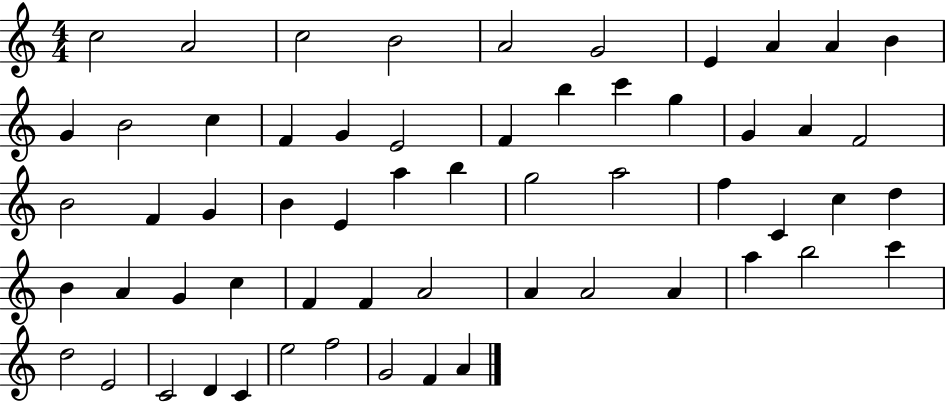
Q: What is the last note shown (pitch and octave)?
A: A4